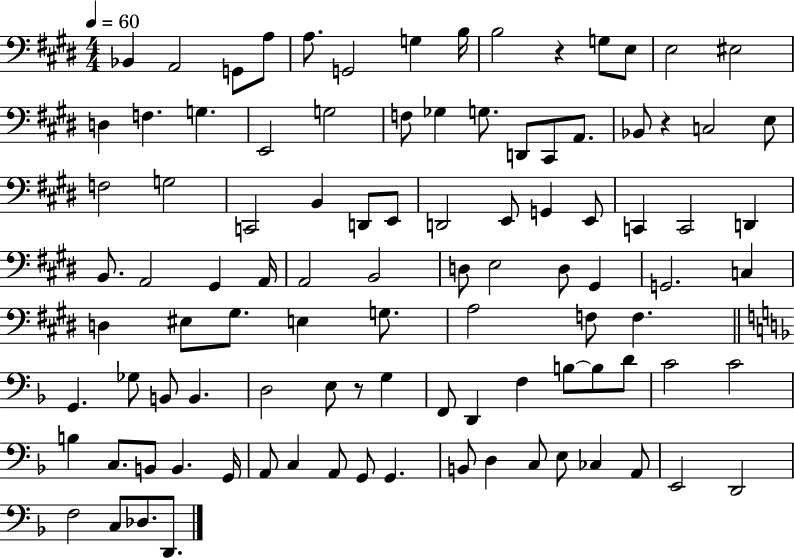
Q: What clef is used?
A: bass